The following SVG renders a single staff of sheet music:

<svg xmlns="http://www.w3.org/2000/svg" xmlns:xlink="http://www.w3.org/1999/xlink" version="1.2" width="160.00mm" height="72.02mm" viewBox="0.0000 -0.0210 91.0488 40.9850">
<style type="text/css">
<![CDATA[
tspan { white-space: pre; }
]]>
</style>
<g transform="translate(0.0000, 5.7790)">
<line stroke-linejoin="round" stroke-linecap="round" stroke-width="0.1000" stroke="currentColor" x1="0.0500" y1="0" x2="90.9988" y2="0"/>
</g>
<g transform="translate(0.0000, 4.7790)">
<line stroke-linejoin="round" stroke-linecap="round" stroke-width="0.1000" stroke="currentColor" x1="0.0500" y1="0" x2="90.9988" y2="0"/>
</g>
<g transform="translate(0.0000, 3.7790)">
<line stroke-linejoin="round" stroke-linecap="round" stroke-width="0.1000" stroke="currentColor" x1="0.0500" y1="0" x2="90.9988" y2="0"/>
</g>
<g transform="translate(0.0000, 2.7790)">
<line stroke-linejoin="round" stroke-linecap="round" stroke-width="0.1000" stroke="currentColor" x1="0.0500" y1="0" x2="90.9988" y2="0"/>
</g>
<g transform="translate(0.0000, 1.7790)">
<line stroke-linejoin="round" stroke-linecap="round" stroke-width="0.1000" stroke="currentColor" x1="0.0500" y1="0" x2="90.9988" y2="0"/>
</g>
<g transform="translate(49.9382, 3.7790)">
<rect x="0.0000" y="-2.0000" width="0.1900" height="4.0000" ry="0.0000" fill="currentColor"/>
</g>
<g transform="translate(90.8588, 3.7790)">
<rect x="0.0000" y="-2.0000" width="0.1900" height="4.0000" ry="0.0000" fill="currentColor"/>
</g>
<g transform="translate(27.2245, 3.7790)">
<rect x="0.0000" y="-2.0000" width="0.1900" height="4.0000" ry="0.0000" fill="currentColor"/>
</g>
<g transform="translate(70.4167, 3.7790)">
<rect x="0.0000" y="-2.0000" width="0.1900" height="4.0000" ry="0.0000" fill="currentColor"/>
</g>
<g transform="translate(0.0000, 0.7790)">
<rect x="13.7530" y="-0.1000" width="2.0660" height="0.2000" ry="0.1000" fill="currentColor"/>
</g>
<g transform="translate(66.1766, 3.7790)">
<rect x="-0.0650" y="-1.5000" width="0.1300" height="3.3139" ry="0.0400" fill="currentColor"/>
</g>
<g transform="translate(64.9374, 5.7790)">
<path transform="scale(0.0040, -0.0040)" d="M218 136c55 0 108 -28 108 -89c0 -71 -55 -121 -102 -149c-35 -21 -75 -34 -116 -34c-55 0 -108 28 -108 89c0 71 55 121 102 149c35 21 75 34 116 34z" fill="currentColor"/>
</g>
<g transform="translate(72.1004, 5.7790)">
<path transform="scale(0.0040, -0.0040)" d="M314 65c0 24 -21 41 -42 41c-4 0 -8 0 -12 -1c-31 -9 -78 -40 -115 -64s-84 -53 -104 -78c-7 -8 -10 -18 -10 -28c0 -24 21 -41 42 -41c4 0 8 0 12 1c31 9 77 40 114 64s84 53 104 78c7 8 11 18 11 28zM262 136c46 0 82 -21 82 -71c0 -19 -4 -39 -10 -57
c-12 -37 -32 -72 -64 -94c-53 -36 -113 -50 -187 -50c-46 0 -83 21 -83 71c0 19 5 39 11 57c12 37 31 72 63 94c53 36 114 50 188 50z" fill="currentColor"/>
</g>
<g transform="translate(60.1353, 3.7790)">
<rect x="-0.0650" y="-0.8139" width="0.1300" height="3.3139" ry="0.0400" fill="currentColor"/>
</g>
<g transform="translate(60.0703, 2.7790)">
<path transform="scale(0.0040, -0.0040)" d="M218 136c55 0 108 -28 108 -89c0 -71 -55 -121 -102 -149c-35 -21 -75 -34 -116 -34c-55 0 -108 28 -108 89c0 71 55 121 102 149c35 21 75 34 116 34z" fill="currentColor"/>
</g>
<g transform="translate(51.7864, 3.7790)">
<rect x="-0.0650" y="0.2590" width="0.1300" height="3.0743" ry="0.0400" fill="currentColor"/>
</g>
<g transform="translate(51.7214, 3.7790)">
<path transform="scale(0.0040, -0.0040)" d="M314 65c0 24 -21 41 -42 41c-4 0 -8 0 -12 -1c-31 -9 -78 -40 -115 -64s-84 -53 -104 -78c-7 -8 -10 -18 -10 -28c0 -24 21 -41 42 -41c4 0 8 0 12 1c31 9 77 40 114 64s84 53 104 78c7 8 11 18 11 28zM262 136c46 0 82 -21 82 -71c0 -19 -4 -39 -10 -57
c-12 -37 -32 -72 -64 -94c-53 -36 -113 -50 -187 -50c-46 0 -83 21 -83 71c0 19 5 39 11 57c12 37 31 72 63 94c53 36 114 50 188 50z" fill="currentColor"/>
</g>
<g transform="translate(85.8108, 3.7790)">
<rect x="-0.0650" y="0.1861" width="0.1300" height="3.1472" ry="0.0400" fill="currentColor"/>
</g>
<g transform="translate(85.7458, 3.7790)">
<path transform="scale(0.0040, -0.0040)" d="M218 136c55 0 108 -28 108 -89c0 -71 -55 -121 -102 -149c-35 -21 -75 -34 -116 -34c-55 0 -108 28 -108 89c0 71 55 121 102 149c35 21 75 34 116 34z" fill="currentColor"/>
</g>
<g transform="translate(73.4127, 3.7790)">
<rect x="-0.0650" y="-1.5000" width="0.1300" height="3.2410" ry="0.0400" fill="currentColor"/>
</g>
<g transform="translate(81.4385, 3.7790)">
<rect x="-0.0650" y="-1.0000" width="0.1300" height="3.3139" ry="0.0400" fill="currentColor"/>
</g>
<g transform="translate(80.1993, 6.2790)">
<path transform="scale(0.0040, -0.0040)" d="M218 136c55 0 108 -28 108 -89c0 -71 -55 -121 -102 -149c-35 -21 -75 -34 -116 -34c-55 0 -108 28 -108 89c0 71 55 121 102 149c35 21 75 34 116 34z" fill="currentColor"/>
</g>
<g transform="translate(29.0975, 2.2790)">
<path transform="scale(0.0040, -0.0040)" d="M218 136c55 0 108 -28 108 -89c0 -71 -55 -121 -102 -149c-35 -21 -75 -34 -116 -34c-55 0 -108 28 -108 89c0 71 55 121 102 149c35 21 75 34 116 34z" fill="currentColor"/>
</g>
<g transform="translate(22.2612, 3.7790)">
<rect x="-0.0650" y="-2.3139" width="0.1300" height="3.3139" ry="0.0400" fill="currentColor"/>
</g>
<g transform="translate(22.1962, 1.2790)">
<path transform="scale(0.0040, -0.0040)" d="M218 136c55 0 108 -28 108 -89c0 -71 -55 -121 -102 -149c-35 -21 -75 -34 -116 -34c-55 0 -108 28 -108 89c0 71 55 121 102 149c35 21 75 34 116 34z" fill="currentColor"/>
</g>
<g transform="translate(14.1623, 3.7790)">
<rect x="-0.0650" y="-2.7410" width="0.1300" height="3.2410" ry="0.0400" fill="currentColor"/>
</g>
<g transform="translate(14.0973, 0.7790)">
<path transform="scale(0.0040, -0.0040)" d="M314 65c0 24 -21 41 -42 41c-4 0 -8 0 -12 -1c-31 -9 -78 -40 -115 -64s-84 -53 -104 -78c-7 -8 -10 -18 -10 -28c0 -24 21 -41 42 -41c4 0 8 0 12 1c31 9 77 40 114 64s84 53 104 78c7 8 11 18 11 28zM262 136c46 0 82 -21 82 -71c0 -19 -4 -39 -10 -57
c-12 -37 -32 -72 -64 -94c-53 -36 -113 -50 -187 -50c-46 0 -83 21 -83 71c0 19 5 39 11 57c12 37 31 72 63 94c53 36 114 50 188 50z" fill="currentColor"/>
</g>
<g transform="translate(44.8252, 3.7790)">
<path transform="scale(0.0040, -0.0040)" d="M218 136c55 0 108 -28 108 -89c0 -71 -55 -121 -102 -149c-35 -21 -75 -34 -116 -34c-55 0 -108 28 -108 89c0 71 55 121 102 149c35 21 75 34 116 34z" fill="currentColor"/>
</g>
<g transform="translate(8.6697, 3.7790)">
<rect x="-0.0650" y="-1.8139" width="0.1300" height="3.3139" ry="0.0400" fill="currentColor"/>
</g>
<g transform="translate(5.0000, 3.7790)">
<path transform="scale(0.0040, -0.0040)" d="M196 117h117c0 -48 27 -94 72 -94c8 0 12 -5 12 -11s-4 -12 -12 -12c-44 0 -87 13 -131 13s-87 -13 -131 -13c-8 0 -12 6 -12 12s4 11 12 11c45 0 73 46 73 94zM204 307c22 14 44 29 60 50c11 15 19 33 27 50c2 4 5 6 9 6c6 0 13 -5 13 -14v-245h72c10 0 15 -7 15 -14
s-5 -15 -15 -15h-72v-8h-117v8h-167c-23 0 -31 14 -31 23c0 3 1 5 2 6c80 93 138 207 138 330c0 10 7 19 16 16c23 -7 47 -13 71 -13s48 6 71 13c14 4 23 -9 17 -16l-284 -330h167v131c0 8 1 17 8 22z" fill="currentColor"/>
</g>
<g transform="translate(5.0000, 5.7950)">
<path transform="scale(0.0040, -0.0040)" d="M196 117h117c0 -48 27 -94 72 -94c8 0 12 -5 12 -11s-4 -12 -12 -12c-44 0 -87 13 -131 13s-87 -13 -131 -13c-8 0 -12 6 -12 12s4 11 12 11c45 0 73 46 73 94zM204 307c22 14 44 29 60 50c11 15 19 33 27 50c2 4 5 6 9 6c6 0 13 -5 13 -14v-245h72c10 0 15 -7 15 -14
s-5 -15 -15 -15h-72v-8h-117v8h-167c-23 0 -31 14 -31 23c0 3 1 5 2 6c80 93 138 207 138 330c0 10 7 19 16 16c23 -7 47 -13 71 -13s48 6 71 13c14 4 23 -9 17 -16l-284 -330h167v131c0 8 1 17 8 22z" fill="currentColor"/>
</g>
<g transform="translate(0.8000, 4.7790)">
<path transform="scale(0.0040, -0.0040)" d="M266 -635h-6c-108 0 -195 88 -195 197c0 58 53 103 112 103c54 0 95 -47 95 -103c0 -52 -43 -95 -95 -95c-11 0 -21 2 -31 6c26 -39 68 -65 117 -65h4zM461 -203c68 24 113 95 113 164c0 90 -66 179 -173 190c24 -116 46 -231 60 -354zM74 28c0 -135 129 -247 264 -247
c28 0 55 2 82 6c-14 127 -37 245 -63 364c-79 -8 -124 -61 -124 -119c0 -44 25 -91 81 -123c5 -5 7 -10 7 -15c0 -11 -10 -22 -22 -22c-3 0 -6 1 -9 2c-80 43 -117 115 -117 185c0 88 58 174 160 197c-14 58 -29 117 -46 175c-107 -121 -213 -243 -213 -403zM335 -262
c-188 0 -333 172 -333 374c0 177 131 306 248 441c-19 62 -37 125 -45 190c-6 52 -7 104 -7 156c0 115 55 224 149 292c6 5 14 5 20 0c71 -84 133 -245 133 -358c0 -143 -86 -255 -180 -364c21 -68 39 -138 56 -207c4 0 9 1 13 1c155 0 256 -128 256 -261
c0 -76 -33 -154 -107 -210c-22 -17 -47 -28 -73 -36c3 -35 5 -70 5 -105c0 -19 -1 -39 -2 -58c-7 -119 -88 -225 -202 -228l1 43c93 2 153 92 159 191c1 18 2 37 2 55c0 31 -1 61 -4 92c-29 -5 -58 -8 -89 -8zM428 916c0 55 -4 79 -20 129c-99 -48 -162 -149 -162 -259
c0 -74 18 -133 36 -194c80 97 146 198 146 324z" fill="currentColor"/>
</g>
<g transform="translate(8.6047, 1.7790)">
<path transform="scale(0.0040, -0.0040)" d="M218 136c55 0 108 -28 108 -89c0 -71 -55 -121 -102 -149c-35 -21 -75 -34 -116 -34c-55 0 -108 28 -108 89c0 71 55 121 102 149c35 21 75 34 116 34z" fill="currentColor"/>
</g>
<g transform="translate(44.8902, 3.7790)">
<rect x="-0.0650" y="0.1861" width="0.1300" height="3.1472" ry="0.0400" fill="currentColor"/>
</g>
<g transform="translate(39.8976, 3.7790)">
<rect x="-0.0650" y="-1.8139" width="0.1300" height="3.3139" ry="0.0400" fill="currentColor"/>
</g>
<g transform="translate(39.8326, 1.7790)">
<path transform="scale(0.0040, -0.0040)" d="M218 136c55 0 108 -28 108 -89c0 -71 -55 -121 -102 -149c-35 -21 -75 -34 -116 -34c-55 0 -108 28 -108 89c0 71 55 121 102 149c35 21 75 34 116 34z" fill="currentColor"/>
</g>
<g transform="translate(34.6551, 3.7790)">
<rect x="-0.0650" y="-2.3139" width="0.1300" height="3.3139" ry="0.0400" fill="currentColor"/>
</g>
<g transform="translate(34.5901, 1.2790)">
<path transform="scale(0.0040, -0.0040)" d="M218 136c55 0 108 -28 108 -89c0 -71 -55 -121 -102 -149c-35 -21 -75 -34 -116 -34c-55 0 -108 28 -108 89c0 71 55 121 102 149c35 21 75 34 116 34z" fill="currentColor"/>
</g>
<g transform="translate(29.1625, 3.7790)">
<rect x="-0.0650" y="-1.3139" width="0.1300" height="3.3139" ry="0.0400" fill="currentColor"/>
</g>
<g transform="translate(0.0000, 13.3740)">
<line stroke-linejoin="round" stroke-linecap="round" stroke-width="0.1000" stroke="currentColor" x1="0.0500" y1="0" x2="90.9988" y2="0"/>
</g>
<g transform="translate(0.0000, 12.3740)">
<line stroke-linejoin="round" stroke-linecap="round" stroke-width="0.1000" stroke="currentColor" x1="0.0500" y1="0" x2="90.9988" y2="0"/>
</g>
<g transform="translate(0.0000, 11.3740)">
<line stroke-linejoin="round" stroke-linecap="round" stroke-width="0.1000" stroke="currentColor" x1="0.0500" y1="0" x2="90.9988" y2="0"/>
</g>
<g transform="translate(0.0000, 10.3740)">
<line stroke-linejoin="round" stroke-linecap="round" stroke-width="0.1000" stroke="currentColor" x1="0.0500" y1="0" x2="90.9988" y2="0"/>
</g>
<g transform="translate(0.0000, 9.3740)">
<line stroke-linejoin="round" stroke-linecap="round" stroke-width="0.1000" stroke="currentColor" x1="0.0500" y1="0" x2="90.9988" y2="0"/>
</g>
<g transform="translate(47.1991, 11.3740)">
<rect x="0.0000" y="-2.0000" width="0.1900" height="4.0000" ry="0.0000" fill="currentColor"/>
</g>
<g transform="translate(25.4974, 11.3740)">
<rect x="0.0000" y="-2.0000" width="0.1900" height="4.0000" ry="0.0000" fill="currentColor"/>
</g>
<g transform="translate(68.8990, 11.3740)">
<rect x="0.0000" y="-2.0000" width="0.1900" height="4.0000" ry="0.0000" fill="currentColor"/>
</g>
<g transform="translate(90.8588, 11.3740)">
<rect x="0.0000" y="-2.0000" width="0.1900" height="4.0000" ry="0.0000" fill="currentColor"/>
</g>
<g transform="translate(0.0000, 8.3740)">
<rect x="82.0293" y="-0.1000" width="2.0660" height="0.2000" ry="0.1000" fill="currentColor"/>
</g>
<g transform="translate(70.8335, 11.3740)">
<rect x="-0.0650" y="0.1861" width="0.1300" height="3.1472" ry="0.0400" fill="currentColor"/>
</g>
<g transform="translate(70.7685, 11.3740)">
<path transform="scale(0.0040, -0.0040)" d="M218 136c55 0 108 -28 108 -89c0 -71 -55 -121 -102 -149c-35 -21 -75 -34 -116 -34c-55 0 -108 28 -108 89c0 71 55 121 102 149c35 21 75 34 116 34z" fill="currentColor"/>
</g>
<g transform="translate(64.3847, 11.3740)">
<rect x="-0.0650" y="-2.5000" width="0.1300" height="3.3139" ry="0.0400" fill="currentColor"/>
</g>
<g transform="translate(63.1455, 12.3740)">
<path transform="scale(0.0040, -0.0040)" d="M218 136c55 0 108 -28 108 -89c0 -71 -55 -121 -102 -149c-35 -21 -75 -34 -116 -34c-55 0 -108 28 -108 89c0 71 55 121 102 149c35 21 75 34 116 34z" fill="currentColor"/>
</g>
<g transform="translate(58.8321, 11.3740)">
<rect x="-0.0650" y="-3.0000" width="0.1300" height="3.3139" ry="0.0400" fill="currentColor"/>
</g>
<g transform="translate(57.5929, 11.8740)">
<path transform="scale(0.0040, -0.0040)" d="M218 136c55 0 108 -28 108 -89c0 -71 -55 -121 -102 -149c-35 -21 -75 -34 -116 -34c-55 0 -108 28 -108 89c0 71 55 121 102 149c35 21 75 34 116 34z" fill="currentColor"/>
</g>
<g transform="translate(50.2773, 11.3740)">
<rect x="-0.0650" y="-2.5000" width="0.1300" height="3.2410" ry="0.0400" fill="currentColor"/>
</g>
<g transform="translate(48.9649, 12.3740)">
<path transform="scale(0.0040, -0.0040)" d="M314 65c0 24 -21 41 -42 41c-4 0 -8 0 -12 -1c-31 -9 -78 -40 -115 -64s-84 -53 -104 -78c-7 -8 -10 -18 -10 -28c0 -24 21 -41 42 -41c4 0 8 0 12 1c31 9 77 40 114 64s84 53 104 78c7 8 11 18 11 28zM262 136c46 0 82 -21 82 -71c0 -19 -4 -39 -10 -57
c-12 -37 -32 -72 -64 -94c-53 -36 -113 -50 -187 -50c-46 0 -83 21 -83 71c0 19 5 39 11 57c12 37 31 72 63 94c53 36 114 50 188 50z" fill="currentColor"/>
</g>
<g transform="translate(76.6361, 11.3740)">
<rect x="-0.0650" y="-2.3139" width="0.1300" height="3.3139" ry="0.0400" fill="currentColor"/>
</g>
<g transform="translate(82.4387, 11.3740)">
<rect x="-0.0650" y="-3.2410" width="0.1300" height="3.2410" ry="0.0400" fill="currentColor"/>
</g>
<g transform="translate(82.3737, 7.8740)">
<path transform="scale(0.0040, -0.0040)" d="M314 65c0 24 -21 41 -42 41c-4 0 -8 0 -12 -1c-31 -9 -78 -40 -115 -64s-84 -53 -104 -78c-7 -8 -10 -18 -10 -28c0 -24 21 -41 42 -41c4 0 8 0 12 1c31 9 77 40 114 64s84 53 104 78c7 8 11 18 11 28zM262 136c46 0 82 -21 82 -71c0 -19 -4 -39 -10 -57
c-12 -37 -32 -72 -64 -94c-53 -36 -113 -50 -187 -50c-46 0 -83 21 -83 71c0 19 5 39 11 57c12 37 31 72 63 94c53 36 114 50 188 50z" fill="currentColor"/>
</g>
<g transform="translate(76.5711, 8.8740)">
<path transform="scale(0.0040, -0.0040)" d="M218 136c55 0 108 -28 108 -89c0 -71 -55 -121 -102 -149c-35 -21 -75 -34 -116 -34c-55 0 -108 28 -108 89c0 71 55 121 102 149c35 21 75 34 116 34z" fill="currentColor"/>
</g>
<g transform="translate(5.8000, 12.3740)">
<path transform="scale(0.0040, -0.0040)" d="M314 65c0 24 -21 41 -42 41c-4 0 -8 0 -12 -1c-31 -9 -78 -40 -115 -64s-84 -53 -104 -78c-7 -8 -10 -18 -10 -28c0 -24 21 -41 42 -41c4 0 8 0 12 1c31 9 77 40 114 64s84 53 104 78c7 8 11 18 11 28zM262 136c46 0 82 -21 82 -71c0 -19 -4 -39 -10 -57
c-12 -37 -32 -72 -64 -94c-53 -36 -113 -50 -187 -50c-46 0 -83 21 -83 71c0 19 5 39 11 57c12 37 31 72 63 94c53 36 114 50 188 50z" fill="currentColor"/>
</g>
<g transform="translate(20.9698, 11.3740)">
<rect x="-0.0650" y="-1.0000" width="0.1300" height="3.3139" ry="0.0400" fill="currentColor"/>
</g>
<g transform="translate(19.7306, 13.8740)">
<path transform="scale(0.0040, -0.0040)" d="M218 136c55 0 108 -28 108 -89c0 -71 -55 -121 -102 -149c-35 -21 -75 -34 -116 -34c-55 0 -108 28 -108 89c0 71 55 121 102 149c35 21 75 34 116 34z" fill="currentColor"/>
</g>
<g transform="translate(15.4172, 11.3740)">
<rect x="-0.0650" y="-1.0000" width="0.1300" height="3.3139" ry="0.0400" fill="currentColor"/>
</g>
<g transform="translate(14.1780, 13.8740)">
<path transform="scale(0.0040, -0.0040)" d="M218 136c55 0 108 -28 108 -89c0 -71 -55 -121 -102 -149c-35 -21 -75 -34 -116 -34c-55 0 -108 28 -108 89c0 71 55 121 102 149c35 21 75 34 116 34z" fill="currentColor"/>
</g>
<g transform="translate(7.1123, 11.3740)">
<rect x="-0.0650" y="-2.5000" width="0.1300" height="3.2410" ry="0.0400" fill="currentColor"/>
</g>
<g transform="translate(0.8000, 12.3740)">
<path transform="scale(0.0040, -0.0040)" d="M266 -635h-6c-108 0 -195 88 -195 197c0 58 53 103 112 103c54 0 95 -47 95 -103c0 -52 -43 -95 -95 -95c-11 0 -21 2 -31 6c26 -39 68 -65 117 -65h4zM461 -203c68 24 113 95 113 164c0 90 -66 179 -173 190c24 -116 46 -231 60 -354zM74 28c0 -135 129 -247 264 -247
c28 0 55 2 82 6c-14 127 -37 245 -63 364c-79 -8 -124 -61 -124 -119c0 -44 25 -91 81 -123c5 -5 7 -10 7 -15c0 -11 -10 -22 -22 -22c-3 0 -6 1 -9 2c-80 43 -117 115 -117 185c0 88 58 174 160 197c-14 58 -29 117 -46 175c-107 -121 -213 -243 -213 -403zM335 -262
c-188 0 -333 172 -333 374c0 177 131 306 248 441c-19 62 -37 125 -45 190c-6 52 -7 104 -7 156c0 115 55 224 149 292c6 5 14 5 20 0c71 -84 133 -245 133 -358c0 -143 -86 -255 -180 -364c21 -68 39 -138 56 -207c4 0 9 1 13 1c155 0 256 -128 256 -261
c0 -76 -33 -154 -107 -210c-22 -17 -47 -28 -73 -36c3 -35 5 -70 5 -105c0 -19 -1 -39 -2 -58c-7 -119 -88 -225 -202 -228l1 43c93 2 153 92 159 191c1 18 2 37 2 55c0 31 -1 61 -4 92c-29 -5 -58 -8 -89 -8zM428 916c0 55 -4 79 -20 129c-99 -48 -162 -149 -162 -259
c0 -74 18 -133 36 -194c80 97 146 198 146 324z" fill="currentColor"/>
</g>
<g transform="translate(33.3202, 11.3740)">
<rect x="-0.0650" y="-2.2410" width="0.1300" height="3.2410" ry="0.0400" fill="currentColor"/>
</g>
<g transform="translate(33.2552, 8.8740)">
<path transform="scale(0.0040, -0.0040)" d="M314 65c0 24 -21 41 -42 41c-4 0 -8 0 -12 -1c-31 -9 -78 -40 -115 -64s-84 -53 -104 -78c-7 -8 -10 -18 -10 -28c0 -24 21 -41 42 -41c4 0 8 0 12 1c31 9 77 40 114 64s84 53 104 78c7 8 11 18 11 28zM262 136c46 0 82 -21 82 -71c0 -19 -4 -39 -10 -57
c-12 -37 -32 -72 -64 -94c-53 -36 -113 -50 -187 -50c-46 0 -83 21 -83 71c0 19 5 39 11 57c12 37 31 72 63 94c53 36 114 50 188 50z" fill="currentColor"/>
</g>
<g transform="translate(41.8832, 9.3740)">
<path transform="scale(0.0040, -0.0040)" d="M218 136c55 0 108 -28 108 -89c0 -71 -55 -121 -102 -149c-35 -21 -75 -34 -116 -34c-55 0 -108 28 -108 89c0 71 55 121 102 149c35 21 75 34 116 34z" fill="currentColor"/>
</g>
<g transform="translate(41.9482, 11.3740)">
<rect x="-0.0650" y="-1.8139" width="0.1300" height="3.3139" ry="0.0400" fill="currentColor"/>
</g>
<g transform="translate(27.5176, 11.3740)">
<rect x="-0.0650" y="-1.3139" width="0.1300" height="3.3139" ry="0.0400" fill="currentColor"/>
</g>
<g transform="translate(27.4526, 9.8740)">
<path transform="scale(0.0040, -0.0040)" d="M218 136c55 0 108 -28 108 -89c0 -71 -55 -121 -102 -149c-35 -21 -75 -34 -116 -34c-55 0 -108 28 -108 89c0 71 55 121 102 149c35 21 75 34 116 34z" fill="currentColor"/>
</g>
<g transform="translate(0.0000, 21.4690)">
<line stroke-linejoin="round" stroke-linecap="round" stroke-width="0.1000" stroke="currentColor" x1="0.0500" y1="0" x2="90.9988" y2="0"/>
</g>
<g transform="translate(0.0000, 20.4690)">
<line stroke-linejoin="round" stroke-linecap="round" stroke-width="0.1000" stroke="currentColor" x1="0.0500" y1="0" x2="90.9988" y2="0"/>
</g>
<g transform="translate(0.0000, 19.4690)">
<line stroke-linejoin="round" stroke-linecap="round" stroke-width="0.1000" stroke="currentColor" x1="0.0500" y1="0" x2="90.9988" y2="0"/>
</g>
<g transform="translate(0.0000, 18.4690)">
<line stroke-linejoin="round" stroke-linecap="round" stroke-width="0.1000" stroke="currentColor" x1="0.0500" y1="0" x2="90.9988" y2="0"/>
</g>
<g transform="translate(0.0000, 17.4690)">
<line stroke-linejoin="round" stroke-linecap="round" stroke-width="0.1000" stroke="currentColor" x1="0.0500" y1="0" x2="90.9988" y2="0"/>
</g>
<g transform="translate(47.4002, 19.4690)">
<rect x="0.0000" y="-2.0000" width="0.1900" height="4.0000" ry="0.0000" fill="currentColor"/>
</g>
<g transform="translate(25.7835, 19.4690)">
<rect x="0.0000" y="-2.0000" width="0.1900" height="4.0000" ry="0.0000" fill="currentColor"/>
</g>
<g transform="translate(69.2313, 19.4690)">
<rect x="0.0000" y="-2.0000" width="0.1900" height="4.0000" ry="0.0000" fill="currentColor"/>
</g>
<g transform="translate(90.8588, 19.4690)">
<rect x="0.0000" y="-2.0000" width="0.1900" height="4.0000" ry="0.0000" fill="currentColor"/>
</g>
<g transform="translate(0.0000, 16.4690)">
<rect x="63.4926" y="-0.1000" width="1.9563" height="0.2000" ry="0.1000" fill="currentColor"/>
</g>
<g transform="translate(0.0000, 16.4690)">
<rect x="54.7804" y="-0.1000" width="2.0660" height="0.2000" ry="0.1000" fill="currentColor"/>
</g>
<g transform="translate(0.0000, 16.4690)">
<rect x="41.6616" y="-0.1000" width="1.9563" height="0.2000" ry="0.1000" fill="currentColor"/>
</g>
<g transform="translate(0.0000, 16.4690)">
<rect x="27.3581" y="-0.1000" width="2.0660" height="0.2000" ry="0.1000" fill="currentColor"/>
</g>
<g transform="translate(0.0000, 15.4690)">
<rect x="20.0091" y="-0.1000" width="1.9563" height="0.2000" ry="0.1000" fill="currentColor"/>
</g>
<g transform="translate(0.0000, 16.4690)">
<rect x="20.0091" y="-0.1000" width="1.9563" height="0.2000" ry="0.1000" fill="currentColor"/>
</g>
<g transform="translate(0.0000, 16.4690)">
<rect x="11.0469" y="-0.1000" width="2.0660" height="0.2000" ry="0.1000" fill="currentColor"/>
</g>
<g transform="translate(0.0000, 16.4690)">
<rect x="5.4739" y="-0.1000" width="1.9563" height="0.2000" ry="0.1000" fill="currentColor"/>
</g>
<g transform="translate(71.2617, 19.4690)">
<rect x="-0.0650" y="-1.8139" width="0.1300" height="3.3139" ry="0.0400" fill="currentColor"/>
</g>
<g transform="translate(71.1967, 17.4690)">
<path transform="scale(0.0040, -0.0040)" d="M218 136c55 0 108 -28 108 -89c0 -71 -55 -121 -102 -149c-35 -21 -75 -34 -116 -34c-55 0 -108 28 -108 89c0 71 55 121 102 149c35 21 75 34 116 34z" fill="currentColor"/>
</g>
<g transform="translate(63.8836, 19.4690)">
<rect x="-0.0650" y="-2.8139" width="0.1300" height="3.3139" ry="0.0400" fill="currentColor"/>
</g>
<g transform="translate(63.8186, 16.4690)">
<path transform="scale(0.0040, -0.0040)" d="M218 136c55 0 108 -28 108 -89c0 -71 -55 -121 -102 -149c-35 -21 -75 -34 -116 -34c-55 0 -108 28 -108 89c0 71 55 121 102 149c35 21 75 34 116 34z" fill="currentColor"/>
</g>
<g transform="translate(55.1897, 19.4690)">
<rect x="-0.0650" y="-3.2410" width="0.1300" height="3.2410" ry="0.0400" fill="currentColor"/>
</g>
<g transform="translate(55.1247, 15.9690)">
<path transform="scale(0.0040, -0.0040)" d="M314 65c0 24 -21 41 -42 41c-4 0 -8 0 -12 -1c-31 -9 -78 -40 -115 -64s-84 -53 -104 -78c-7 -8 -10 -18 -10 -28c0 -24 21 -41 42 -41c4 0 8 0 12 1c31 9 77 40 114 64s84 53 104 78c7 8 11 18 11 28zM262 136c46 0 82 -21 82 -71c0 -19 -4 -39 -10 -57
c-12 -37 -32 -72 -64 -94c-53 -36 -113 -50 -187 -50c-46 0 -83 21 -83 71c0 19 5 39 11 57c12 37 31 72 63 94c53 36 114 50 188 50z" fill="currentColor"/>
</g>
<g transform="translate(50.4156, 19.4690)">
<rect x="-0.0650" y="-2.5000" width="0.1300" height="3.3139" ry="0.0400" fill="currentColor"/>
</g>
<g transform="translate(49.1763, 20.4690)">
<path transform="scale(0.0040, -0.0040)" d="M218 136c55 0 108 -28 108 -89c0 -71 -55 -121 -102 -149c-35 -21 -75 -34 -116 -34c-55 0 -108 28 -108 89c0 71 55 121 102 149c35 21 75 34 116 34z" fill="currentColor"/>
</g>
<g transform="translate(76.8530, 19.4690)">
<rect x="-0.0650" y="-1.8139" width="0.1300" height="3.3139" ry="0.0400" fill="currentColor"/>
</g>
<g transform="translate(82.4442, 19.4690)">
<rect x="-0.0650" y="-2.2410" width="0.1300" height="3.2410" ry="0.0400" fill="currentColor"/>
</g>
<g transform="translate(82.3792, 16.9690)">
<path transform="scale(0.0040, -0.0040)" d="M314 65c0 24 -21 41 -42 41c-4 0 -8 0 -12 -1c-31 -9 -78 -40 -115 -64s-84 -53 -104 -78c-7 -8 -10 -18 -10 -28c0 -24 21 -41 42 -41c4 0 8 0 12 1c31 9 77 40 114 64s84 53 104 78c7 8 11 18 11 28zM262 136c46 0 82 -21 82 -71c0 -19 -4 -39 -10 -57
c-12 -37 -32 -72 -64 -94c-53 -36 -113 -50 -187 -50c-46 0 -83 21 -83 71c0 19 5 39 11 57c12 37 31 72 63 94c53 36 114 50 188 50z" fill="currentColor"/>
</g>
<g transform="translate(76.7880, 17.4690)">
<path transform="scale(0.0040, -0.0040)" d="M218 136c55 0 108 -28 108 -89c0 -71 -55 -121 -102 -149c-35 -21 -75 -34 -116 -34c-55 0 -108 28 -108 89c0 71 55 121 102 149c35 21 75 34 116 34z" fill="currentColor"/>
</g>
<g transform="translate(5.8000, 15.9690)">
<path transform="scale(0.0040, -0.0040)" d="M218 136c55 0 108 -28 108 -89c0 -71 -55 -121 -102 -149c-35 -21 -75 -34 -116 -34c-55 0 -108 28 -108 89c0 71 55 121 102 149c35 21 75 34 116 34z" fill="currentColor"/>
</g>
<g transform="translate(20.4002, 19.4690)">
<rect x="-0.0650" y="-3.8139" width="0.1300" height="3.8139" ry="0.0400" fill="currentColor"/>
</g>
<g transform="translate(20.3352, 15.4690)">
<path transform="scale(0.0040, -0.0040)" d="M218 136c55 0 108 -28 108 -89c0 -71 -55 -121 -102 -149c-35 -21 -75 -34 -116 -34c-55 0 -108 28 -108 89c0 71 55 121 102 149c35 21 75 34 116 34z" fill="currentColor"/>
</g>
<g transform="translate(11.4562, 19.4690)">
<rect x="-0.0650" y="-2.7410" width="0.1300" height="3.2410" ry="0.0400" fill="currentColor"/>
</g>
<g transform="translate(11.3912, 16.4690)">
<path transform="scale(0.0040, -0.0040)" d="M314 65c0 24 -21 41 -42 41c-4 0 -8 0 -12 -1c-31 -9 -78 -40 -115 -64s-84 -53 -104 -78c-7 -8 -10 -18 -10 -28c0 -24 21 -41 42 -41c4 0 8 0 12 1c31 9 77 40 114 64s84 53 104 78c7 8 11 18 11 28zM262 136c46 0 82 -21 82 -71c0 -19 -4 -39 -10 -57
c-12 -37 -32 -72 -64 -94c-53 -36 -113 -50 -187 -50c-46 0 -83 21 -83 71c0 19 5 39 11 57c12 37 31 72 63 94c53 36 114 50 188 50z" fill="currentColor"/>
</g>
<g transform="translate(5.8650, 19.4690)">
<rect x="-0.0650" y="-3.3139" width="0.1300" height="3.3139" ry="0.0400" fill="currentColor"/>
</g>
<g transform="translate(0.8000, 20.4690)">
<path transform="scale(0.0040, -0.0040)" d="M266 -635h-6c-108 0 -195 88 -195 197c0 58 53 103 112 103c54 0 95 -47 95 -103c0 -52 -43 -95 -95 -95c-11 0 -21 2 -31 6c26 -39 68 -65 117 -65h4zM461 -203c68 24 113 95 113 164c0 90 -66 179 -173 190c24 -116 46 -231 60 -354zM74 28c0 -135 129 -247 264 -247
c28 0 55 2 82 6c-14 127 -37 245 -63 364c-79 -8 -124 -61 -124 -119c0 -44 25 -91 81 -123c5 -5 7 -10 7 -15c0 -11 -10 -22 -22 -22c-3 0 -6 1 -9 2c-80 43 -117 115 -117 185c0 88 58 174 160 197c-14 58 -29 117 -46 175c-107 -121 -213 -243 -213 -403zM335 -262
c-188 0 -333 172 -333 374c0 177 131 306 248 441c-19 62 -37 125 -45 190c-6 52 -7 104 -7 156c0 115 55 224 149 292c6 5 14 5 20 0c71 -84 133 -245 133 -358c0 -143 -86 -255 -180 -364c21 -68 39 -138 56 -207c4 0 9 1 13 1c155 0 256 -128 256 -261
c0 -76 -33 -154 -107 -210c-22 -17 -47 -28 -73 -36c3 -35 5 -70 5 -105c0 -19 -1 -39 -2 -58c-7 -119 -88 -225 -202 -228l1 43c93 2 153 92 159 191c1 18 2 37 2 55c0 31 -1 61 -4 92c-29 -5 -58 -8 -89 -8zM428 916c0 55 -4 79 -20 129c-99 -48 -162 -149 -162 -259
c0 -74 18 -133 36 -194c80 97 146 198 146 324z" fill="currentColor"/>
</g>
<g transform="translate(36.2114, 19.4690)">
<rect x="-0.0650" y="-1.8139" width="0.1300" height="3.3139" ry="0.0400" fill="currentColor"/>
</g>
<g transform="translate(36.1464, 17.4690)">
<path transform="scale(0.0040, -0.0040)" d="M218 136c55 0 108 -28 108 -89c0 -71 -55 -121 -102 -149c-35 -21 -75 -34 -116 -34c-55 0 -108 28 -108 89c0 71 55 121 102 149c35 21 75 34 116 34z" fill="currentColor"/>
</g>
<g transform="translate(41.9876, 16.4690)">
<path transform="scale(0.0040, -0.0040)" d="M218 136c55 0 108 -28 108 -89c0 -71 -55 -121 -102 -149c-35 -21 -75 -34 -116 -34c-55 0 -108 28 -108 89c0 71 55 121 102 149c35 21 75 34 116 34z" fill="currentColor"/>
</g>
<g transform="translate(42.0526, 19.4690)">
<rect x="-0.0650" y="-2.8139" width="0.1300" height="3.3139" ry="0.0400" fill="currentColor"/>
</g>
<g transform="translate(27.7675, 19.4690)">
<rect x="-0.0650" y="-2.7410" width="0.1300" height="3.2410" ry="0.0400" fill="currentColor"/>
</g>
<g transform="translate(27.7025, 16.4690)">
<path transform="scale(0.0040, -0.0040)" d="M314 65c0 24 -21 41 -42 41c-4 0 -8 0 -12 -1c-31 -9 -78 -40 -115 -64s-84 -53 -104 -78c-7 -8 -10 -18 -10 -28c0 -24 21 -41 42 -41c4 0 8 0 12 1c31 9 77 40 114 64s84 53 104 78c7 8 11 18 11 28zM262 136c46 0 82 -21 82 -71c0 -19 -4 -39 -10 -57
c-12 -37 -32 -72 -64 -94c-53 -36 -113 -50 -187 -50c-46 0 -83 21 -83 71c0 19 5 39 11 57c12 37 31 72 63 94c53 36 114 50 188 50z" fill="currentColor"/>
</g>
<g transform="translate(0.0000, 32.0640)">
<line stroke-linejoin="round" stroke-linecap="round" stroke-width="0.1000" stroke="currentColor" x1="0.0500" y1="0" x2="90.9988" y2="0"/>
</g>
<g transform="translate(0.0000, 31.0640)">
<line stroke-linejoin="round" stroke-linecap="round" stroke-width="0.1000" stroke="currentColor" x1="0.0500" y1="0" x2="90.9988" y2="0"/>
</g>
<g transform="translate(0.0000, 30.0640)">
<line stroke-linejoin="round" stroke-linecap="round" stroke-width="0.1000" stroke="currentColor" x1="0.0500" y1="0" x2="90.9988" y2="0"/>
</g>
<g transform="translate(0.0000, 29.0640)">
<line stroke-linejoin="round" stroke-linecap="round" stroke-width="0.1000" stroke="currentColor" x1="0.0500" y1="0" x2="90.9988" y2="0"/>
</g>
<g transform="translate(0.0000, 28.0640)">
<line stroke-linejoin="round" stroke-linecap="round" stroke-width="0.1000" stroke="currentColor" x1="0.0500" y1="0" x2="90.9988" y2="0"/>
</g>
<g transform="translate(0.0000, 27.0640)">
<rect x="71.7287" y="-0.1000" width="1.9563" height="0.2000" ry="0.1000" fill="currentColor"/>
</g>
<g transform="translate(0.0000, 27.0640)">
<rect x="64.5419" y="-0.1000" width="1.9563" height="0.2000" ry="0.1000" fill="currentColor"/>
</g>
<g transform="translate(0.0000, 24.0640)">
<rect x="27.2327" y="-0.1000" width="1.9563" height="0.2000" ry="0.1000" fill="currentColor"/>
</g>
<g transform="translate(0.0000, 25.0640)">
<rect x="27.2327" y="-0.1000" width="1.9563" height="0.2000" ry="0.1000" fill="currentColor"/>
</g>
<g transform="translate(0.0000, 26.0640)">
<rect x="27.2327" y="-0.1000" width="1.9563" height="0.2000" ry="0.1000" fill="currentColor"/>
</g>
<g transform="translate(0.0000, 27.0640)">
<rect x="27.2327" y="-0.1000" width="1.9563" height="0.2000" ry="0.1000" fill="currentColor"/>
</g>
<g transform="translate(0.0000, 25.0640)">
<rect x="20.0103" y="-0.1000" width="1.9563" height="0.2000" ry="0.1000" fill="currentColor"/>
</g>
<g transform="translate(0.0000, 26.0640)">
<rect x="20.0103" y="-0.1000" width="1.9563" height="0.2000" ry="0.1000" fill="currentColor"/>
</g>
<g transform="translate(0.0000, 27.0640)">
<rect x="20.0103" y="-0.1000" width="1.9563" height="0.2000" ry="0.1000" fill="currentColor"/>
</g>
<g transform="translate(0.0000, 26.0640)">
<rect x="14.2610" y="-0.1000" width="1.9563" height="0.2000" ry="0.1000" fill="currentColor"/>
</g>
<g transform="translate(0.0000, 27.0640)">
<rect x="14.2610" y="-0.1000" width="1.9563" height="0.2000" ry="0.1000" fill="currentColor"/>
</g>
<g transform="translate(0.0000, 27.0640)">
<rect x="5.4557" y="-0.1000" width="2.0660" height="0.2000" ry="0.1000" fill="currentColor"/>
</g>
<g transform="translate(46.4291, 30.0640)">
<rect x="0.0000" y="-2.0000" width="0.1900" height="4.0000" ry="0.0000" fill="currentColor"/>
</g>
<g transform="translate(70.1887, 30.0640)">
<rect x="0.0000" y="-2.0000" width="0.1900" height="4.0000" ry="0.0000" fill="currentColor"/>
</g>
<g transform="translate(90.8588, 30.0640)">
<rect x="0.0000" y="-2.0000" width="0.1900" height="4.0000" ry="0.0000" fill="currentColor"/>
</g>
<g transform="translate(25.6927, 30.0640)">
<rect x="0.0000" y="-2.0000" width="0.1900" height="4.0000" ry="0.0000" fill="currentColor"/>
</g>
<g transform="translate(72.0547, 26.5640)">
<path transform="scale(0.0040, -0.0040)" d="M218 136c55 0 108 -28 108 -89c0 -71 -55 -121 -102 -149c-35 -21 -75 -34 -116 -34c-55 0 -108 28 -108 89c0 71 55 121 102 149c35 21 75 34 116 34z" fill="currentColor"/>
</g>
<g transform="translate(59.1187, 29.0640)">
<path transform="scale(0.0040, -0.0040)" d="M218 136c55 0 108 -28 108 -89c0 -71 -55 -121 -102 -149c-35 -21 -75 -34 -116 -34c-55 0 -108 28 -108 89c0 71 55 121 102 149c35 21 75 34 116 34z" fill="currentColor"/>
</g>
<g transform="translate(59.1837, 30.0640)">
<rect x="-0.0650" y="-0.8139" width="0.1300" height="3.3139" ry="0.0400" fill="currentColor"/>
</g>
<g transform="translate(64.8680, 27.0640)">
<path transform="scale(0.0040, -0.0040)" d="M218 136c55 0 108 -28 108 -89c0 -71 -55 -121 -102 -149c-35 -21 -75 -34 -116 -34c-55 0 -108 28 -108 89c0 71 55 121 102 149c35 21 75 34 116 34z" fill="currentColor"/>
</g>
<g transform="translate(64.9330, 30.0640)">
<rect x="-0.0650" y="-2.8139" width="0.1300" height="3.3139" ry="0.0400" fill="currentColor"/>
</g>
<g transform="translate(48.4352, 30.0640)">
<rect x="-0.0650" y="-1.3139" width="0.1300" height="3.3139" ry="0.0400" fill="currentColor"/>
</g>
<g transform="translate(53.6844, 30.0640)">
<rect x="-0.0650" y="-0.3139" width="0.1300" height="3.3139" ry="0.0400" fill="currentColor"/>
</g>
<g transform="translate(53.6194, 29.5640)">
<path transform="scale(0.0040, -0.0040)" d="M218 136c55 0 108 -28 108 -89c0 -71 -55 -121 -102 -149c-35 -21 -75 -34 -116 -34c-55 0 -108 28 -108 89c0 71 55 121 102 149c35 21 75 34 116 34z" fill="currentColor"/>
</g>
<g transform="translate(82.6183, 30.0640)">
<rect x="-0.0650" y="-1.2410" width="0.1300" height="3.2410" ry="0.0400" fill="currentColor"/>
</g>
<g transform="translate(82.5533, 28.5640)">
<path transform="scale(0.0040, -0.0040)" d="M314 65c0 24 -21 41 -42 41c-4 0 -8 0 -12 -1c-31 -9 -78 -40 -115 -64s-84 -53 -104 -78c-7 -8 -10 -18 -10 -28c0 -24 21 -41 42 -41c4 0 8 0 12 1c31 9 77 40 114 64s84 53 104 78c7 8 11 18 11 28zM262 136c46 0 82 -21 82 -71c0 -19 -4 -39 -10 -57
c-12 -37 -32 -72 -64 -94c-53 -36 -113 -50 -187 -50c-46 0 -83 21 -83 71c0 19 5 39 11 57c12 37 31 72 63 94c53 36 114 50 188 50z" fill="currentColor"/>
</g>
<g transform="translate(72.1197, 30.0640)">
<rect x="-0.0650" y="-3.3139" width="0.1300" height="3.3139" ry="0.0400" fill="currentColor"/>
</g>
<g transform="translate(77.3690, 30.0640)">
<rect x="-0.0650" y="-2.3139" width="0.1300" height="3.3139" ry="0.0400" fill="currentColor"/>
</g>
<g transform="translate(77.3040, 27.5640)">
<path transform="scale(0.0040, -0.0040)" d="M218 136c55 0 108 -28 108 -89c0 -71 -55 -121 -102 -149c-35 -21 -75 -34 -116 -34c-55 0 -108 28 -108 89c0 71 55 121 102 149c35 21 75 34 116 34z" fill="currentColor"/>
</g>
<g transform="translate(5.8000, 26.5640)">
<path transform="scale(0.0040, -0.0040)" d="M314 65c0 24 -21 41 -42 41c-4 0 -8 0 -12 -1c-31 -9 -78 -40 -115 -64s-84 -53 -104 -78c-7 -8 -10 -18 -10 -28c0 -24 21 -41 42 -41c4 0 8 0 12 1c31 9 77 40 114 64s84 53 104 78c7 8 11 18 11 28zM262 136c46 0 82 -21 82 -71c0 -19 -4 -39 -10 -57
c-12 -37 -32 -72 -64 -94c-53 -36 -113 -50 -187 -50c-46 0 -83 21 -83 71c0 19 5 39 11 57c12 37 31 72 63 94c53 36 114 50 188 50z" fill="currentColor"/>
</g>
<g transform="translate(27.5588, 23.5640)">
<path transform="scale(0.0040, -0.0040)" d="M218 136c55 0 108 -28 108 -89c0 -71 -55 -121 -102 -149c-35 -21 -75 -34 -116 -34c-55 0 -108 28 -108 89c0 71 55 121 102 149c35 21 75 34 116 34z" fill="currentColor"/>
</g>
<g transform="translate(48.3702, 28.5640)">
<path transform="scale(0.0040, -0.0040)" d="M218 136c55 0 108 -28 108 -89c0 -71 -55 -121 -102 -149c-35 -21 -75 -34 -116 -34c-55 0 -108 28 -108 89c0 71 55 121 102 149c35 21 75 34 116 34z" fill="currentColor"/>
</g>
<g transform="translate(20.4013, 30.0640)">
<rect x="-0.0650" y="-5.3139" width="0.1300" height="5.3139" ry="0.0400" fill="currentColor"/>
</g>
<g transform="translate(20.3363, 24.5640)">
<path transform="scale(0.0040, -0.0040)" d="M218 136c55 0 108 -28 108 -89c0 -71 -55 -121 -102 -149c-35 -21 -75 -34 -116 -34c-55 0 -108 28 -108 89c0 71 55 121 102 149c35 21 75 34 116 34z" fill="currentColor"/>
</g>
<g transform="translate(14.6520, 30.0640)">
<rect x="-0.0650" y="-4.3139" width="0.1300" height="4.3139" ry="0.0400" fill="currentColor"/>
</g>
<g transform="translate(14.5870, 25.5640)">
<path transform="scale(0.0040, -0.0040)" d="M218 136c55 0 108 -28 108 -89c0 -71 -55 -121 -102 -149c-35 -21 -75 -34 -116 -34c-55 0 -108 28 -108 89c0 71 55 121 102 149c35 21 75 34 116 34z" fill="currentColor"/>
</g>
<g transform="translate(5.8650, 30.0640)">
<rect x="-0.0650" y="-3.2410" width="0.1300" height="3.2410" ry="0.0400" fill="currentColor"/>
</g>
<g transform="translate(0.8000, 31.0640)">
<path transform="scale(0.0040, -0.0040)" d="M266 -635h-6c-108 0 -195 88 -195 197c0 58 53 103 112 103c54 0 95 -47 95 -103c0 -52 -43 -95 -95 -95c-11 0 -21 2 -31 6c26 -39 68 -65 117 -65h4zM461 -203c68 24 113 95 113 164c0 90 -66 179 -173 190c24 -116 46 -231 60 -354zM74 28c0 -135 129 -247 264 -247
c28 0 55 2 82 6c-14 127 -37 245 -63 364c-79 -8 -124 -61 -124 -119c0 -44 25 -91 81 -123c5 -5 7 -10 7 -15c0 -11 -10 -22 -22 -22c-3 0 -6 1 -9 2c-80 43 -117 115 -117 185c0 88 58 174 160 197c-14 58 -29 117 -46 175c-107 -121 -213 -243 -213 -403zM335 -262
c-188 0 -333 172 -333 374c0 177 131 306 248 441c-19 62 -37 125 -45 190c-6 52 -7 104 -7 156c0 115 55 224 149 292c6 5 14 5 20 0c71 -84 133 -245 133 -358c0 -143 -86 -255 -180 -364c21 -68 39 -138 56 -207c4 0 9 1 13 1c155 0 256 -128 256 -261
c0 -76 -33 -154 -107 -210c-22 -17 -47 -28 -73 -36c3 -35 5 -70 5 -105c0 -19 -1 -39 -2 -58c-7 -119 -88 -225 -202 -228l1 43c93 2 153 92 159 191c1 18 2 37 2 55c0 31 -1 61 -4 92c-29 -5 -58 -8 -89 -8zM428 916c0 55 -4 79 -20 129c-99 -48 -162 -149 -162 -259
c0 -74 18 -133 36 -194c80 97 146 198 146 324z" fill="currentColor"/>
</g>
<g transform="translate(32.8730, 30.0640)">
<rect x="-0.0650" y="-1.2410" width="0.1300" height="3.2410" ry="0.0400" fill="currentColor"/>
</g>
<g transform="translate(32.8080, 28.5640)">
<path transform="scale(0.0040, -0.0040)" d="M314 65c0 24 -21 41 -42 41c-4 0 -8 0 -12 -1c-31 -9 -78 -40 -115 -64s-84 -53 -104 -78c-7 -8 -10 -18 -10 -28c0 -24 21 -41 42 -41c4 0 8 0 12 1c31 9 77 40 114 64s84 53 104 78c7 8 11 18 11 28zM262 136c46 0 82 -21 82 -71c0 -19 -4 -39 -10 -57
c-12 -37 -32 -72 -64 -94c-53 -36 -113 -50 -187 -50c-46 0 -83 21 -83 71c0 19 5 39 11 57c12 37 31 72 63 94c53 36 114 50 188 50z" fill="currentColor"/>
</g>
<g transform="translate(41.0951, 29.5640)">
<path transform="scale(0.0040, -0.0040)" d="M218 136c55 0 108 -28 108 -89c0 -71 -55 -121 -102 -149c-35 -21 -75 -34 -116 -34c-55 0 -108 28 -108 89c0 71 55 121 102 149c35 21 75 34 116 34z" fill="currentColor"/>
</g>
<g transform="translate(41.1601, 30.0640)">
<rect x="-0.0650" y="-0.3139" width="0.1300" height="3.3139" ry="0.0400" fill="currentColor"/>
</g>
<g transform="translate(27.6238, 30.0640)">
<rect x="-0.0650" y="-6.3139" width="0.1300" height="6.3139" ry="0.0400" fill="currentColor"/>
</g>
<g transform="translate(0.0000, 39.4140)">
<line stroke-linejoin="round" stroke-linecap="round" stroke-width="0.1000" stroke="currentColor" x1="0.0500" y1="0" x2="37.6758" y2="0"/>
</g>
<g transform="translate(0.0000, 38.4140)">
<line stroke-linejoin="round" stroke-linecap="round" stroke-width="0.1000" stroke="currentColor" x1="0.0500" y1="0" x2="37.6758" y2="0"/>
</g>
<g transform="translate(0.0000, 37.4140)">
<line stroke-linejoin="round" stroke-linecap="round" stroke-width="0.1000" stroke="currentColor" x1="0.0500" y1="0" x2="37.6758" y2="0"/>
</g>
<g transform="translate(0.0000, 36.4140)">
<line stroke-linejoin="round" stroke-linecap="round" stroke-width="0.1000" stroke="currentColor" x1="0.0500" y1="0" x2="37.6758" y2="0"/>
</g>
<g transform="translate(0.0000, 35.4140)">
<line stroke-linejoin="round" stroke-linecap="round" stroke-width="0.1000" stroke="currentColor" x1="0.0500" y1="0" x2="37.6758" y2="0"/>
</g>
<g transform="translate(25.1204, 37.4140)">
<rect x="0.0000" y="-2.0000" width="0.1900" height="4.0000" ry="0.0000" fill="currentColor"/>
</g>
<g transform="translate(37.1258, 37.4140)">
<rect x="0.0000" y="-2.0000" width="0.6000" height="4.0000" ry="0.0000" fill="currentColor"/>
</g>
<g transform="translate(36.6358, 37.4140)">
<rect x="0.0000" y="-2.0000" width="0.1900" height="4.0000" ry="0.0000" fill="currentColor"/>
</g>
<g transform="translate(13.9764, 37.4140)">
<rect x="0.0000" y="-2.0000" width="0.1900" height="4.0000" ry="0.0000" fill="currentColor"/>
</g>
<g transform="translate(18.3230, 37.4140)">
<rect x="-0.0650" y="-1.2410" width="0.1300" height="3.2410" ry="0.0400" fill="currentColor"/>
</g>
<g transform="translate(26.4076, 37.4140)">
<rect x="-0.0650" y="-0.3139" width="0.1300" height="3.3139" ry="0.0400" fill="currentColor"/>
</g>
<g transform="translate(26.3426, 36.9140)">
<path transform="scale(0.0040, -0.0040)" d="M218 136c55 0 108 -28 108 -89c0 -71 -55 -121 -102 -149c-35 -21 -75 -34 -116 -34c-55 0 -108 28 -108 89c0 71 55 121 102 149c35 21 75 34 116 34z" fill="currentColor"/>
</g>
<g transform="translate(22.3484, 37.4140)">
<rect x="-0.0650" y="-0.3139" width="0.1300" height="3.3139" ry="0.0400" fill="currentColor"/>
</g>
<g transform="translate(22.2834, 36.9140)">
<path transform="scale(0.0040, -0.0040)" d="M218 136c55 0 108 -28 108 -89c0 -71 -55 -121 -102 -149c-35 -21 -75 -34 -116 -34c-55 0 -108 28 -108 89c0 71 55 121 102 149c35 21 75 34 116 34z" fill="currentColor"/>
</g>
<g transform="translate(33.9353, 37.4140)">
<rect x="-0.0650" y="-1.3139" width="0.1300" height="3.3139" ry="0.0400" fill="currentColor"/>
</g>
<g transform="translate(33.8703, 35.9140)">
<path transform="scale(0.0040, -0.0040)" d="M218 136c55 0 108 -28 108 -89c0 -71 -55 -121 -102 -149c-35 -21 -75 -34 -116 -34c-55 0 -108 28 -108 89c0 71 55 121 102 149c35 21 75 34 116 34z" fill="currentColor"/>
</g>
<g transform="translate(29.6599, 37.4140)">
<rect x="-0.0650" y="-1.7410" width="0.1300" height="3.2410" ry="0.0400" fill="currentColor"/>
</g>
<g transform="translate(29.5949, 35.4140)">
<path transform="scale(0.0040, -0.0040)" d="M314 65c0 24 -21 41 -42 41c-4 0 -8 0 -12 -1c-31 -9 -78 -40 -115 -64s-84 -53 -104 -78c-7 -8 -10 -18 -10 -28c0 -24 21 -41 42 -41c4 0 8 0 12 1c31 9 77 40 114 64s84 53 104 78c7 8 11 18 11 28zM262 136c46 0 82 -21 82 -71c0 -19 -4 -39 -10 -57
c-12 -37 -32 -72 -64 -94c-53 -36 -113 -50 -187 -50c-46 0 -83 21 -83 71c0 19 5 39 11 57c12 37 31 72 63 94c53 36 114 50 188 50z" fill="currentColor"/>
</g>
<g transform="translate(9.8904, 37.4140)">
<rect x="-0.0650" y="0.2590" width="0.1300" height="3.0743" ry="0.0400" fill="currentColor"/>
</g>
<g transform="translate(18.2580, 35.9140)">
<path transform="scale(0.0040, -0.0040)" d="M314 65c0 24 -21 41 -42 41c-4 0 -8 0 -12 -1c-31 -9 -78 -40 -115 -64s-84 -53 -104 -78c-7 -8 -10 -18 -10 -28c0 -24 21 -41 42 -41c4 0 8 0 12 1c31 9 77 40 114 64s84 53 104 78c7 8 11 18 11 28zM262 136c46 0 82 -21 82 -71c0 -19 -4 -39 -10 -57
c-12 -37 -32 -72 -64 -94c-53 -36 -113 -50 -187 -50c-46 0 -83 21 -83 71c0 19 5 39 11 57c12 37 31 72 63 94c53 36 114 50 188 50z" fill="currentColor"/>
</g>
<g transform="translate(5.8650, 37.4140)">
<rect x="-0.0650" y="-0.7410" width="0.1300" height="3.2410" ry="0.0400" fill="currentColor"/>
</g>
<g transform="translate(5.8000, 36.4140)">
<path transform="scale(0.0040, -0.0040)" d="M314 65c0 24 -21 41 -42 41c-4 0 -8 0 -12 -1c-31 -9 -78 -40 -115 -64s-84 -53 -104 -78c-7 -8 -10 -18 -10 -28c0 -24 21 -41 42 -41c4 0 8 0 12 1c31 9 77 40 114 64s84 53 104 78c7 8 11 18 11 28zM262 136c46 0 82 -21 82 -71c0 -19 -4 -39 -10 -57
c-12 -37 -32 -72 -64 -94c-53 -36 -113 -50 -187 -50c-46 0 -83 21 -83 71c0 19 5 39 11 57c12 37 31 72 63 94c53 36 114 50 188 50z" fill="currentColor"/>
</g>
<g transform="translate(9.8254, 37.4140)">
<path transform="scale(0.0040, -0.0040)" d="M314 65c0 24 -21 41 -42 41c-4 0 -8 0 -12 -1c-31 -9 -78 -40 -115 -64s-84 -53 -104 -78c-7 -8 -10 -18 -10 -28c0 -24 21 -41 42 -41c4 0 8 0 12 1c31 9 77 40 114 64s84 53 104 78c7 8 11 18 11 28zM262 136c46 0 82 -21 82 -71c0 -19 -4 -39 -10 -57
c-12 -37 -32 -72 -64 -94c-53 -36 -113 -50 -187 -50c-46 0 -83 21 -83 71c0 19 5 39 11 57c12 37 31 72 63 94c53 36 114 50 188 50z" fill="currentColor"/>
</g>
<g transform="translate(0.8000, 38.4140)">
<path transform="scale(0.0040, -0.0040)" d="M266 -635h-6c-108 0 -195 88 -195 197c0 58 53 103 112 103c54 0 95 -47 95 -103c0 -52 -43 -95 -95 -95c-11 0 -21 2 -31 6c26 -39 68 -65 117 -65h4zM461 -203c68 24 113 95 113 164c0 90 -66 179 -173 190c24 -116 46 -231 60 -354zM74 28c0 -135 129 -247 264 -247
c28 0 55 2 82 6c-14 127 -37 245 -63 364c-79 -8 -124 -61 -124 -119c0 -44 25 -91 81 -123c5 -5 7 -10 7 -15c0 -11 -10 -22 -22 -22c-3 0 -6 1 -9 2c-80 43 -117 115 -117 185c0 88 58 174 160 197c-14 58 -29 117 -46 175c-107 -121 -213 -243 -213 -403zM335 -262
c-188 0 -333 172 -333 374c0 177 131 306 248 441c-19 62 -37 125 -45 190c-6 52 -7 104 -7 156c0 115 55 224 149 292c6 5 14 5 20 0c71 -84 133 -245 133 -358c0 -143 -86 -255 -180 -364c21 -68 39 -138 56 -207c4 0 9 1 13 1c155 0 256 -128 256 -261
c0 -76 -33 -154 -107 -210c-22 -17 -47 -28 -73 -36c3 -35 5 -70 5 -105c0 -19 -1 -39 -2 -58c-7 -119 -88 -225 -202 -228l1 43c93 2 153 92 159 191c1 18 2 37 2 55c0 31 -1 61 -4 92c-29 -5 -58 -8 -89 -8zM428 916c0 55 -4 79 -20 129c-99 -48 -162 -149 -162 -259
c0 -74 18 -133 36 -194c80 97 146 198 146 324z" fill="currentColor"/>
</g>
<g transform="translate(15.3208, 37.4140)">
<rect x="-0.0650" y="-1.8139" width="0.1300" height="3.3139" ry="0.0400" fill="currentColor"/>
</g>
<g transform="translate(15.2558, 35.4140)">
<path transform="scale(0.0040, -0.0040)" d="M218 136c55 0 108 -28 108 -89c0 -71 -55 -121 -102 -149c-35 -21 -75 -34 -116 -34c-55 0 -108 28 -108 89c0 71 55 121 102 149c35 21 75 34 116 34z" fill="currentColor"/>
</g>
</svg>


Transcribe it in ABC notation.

X:1
T:
M:4/4
L:1/8
K:C
f2 a4 g2 | e2 g2 f2 B2 | B4 d2 E2 | E4 D2 B2 |
G4 D2 D2 | e2 g4 f2 | G4 A2 G2 | B2 g2 b4 |
b2 a4 c'2 | a4 f2 a2 | G2 b4 a2 | f2 f2 g4 |
b4 d'2 f'2 | a'2 e4 c2 | e2 c2 d2 a2 | b2 g2 e4 |
d4 B4 | f2 e4 c2 | c2 f4 e2 |]